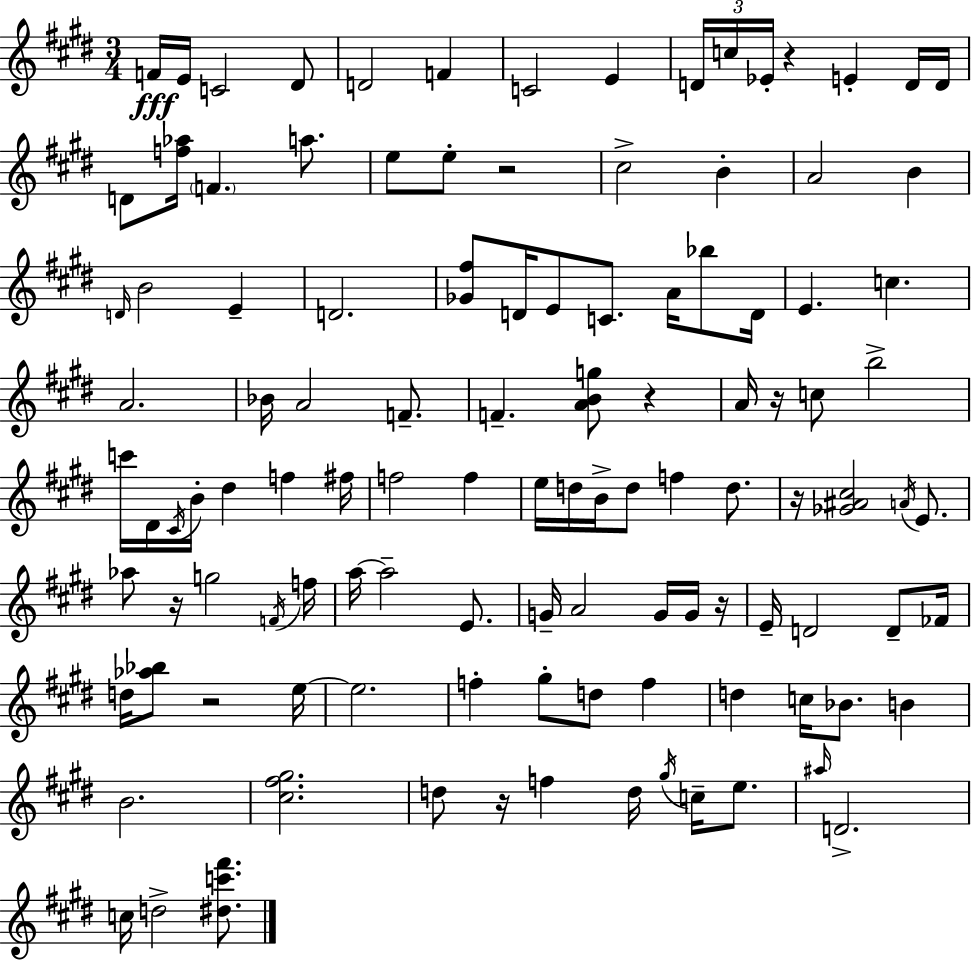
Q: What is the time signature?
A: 3/4